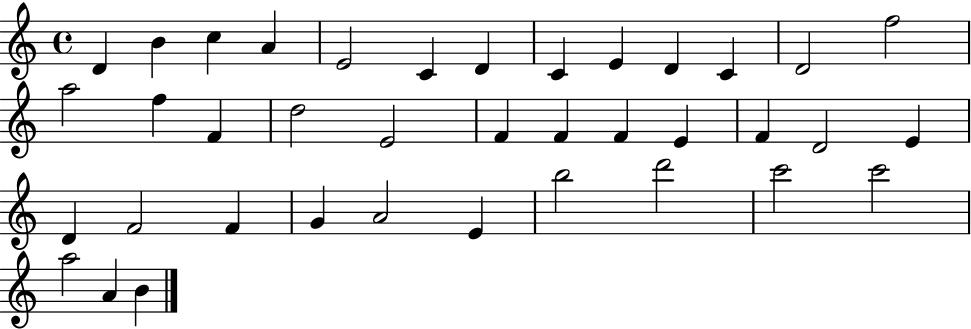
{
  \clef treble
  \time 4/4
  \defaultTimeSignature
  \key c \major
  d'4 b'4 c''4 a'4 | e'2 c'4 d'4 | c'4 e'4 d'4 c'4 | d'2 f''2 | \break a''2 f''4 f'4 | d''2 e'2 | f'4 f'4 f'4 e'4 | f'4 d'2 e'4 | \break d'4 f'2 f'4 | g'4 a'2 e'4 | b''2 d'''2 | c'''2 c'''2 | \break a''2 a'4 b'4 | \bar "|."
}